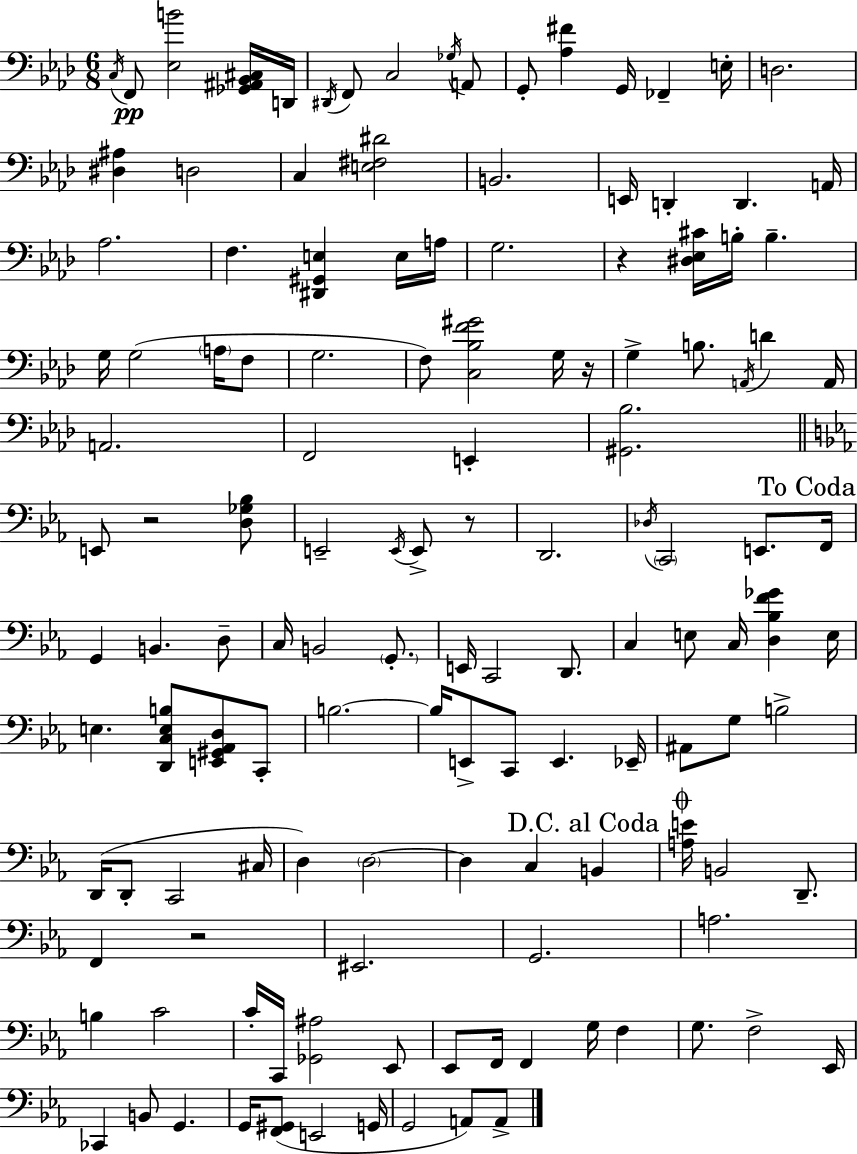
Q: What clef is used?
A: bass